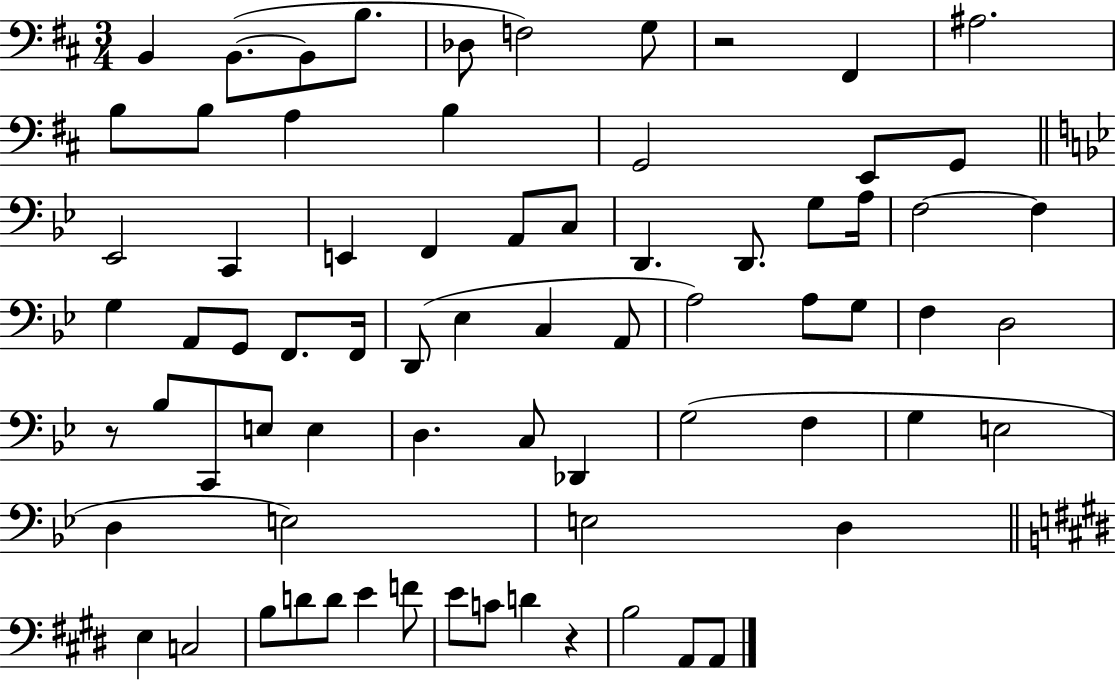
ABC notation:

X:1
T:
M:3/4
L:1/8
K:D clef=bass
B,,2 (B,,3/2- B,, B,3/2 | _D, =F,4) G, | z4 F,,2 | ^A,6 |
B, B, A,2 B,2 | G,,4 E,, G,, ||
K:Bb clef=bass
E,,4 C,,2 | =E,,2 F,,2 A,, C, | D,,3 D,,3/2 G, A,/2 | F,4- F,2 |
G,2 A,, G,, F,,3/2 F,,/2 | (D,, E,2 C,2 A,, | A,4) A, G, | F,2 D,4 |
z B, C,, =E, =E,2 | D,3 C, _D,,2 | (G,4 F,2 | G,2 =E,4 |
D,2 =E,4) | =E,4 D,2 ||
K:E clef=bass
E,2 =C,4 | B, =D =D E2 =F | E =C =D2 z2 | B,4 A,, A,, |]